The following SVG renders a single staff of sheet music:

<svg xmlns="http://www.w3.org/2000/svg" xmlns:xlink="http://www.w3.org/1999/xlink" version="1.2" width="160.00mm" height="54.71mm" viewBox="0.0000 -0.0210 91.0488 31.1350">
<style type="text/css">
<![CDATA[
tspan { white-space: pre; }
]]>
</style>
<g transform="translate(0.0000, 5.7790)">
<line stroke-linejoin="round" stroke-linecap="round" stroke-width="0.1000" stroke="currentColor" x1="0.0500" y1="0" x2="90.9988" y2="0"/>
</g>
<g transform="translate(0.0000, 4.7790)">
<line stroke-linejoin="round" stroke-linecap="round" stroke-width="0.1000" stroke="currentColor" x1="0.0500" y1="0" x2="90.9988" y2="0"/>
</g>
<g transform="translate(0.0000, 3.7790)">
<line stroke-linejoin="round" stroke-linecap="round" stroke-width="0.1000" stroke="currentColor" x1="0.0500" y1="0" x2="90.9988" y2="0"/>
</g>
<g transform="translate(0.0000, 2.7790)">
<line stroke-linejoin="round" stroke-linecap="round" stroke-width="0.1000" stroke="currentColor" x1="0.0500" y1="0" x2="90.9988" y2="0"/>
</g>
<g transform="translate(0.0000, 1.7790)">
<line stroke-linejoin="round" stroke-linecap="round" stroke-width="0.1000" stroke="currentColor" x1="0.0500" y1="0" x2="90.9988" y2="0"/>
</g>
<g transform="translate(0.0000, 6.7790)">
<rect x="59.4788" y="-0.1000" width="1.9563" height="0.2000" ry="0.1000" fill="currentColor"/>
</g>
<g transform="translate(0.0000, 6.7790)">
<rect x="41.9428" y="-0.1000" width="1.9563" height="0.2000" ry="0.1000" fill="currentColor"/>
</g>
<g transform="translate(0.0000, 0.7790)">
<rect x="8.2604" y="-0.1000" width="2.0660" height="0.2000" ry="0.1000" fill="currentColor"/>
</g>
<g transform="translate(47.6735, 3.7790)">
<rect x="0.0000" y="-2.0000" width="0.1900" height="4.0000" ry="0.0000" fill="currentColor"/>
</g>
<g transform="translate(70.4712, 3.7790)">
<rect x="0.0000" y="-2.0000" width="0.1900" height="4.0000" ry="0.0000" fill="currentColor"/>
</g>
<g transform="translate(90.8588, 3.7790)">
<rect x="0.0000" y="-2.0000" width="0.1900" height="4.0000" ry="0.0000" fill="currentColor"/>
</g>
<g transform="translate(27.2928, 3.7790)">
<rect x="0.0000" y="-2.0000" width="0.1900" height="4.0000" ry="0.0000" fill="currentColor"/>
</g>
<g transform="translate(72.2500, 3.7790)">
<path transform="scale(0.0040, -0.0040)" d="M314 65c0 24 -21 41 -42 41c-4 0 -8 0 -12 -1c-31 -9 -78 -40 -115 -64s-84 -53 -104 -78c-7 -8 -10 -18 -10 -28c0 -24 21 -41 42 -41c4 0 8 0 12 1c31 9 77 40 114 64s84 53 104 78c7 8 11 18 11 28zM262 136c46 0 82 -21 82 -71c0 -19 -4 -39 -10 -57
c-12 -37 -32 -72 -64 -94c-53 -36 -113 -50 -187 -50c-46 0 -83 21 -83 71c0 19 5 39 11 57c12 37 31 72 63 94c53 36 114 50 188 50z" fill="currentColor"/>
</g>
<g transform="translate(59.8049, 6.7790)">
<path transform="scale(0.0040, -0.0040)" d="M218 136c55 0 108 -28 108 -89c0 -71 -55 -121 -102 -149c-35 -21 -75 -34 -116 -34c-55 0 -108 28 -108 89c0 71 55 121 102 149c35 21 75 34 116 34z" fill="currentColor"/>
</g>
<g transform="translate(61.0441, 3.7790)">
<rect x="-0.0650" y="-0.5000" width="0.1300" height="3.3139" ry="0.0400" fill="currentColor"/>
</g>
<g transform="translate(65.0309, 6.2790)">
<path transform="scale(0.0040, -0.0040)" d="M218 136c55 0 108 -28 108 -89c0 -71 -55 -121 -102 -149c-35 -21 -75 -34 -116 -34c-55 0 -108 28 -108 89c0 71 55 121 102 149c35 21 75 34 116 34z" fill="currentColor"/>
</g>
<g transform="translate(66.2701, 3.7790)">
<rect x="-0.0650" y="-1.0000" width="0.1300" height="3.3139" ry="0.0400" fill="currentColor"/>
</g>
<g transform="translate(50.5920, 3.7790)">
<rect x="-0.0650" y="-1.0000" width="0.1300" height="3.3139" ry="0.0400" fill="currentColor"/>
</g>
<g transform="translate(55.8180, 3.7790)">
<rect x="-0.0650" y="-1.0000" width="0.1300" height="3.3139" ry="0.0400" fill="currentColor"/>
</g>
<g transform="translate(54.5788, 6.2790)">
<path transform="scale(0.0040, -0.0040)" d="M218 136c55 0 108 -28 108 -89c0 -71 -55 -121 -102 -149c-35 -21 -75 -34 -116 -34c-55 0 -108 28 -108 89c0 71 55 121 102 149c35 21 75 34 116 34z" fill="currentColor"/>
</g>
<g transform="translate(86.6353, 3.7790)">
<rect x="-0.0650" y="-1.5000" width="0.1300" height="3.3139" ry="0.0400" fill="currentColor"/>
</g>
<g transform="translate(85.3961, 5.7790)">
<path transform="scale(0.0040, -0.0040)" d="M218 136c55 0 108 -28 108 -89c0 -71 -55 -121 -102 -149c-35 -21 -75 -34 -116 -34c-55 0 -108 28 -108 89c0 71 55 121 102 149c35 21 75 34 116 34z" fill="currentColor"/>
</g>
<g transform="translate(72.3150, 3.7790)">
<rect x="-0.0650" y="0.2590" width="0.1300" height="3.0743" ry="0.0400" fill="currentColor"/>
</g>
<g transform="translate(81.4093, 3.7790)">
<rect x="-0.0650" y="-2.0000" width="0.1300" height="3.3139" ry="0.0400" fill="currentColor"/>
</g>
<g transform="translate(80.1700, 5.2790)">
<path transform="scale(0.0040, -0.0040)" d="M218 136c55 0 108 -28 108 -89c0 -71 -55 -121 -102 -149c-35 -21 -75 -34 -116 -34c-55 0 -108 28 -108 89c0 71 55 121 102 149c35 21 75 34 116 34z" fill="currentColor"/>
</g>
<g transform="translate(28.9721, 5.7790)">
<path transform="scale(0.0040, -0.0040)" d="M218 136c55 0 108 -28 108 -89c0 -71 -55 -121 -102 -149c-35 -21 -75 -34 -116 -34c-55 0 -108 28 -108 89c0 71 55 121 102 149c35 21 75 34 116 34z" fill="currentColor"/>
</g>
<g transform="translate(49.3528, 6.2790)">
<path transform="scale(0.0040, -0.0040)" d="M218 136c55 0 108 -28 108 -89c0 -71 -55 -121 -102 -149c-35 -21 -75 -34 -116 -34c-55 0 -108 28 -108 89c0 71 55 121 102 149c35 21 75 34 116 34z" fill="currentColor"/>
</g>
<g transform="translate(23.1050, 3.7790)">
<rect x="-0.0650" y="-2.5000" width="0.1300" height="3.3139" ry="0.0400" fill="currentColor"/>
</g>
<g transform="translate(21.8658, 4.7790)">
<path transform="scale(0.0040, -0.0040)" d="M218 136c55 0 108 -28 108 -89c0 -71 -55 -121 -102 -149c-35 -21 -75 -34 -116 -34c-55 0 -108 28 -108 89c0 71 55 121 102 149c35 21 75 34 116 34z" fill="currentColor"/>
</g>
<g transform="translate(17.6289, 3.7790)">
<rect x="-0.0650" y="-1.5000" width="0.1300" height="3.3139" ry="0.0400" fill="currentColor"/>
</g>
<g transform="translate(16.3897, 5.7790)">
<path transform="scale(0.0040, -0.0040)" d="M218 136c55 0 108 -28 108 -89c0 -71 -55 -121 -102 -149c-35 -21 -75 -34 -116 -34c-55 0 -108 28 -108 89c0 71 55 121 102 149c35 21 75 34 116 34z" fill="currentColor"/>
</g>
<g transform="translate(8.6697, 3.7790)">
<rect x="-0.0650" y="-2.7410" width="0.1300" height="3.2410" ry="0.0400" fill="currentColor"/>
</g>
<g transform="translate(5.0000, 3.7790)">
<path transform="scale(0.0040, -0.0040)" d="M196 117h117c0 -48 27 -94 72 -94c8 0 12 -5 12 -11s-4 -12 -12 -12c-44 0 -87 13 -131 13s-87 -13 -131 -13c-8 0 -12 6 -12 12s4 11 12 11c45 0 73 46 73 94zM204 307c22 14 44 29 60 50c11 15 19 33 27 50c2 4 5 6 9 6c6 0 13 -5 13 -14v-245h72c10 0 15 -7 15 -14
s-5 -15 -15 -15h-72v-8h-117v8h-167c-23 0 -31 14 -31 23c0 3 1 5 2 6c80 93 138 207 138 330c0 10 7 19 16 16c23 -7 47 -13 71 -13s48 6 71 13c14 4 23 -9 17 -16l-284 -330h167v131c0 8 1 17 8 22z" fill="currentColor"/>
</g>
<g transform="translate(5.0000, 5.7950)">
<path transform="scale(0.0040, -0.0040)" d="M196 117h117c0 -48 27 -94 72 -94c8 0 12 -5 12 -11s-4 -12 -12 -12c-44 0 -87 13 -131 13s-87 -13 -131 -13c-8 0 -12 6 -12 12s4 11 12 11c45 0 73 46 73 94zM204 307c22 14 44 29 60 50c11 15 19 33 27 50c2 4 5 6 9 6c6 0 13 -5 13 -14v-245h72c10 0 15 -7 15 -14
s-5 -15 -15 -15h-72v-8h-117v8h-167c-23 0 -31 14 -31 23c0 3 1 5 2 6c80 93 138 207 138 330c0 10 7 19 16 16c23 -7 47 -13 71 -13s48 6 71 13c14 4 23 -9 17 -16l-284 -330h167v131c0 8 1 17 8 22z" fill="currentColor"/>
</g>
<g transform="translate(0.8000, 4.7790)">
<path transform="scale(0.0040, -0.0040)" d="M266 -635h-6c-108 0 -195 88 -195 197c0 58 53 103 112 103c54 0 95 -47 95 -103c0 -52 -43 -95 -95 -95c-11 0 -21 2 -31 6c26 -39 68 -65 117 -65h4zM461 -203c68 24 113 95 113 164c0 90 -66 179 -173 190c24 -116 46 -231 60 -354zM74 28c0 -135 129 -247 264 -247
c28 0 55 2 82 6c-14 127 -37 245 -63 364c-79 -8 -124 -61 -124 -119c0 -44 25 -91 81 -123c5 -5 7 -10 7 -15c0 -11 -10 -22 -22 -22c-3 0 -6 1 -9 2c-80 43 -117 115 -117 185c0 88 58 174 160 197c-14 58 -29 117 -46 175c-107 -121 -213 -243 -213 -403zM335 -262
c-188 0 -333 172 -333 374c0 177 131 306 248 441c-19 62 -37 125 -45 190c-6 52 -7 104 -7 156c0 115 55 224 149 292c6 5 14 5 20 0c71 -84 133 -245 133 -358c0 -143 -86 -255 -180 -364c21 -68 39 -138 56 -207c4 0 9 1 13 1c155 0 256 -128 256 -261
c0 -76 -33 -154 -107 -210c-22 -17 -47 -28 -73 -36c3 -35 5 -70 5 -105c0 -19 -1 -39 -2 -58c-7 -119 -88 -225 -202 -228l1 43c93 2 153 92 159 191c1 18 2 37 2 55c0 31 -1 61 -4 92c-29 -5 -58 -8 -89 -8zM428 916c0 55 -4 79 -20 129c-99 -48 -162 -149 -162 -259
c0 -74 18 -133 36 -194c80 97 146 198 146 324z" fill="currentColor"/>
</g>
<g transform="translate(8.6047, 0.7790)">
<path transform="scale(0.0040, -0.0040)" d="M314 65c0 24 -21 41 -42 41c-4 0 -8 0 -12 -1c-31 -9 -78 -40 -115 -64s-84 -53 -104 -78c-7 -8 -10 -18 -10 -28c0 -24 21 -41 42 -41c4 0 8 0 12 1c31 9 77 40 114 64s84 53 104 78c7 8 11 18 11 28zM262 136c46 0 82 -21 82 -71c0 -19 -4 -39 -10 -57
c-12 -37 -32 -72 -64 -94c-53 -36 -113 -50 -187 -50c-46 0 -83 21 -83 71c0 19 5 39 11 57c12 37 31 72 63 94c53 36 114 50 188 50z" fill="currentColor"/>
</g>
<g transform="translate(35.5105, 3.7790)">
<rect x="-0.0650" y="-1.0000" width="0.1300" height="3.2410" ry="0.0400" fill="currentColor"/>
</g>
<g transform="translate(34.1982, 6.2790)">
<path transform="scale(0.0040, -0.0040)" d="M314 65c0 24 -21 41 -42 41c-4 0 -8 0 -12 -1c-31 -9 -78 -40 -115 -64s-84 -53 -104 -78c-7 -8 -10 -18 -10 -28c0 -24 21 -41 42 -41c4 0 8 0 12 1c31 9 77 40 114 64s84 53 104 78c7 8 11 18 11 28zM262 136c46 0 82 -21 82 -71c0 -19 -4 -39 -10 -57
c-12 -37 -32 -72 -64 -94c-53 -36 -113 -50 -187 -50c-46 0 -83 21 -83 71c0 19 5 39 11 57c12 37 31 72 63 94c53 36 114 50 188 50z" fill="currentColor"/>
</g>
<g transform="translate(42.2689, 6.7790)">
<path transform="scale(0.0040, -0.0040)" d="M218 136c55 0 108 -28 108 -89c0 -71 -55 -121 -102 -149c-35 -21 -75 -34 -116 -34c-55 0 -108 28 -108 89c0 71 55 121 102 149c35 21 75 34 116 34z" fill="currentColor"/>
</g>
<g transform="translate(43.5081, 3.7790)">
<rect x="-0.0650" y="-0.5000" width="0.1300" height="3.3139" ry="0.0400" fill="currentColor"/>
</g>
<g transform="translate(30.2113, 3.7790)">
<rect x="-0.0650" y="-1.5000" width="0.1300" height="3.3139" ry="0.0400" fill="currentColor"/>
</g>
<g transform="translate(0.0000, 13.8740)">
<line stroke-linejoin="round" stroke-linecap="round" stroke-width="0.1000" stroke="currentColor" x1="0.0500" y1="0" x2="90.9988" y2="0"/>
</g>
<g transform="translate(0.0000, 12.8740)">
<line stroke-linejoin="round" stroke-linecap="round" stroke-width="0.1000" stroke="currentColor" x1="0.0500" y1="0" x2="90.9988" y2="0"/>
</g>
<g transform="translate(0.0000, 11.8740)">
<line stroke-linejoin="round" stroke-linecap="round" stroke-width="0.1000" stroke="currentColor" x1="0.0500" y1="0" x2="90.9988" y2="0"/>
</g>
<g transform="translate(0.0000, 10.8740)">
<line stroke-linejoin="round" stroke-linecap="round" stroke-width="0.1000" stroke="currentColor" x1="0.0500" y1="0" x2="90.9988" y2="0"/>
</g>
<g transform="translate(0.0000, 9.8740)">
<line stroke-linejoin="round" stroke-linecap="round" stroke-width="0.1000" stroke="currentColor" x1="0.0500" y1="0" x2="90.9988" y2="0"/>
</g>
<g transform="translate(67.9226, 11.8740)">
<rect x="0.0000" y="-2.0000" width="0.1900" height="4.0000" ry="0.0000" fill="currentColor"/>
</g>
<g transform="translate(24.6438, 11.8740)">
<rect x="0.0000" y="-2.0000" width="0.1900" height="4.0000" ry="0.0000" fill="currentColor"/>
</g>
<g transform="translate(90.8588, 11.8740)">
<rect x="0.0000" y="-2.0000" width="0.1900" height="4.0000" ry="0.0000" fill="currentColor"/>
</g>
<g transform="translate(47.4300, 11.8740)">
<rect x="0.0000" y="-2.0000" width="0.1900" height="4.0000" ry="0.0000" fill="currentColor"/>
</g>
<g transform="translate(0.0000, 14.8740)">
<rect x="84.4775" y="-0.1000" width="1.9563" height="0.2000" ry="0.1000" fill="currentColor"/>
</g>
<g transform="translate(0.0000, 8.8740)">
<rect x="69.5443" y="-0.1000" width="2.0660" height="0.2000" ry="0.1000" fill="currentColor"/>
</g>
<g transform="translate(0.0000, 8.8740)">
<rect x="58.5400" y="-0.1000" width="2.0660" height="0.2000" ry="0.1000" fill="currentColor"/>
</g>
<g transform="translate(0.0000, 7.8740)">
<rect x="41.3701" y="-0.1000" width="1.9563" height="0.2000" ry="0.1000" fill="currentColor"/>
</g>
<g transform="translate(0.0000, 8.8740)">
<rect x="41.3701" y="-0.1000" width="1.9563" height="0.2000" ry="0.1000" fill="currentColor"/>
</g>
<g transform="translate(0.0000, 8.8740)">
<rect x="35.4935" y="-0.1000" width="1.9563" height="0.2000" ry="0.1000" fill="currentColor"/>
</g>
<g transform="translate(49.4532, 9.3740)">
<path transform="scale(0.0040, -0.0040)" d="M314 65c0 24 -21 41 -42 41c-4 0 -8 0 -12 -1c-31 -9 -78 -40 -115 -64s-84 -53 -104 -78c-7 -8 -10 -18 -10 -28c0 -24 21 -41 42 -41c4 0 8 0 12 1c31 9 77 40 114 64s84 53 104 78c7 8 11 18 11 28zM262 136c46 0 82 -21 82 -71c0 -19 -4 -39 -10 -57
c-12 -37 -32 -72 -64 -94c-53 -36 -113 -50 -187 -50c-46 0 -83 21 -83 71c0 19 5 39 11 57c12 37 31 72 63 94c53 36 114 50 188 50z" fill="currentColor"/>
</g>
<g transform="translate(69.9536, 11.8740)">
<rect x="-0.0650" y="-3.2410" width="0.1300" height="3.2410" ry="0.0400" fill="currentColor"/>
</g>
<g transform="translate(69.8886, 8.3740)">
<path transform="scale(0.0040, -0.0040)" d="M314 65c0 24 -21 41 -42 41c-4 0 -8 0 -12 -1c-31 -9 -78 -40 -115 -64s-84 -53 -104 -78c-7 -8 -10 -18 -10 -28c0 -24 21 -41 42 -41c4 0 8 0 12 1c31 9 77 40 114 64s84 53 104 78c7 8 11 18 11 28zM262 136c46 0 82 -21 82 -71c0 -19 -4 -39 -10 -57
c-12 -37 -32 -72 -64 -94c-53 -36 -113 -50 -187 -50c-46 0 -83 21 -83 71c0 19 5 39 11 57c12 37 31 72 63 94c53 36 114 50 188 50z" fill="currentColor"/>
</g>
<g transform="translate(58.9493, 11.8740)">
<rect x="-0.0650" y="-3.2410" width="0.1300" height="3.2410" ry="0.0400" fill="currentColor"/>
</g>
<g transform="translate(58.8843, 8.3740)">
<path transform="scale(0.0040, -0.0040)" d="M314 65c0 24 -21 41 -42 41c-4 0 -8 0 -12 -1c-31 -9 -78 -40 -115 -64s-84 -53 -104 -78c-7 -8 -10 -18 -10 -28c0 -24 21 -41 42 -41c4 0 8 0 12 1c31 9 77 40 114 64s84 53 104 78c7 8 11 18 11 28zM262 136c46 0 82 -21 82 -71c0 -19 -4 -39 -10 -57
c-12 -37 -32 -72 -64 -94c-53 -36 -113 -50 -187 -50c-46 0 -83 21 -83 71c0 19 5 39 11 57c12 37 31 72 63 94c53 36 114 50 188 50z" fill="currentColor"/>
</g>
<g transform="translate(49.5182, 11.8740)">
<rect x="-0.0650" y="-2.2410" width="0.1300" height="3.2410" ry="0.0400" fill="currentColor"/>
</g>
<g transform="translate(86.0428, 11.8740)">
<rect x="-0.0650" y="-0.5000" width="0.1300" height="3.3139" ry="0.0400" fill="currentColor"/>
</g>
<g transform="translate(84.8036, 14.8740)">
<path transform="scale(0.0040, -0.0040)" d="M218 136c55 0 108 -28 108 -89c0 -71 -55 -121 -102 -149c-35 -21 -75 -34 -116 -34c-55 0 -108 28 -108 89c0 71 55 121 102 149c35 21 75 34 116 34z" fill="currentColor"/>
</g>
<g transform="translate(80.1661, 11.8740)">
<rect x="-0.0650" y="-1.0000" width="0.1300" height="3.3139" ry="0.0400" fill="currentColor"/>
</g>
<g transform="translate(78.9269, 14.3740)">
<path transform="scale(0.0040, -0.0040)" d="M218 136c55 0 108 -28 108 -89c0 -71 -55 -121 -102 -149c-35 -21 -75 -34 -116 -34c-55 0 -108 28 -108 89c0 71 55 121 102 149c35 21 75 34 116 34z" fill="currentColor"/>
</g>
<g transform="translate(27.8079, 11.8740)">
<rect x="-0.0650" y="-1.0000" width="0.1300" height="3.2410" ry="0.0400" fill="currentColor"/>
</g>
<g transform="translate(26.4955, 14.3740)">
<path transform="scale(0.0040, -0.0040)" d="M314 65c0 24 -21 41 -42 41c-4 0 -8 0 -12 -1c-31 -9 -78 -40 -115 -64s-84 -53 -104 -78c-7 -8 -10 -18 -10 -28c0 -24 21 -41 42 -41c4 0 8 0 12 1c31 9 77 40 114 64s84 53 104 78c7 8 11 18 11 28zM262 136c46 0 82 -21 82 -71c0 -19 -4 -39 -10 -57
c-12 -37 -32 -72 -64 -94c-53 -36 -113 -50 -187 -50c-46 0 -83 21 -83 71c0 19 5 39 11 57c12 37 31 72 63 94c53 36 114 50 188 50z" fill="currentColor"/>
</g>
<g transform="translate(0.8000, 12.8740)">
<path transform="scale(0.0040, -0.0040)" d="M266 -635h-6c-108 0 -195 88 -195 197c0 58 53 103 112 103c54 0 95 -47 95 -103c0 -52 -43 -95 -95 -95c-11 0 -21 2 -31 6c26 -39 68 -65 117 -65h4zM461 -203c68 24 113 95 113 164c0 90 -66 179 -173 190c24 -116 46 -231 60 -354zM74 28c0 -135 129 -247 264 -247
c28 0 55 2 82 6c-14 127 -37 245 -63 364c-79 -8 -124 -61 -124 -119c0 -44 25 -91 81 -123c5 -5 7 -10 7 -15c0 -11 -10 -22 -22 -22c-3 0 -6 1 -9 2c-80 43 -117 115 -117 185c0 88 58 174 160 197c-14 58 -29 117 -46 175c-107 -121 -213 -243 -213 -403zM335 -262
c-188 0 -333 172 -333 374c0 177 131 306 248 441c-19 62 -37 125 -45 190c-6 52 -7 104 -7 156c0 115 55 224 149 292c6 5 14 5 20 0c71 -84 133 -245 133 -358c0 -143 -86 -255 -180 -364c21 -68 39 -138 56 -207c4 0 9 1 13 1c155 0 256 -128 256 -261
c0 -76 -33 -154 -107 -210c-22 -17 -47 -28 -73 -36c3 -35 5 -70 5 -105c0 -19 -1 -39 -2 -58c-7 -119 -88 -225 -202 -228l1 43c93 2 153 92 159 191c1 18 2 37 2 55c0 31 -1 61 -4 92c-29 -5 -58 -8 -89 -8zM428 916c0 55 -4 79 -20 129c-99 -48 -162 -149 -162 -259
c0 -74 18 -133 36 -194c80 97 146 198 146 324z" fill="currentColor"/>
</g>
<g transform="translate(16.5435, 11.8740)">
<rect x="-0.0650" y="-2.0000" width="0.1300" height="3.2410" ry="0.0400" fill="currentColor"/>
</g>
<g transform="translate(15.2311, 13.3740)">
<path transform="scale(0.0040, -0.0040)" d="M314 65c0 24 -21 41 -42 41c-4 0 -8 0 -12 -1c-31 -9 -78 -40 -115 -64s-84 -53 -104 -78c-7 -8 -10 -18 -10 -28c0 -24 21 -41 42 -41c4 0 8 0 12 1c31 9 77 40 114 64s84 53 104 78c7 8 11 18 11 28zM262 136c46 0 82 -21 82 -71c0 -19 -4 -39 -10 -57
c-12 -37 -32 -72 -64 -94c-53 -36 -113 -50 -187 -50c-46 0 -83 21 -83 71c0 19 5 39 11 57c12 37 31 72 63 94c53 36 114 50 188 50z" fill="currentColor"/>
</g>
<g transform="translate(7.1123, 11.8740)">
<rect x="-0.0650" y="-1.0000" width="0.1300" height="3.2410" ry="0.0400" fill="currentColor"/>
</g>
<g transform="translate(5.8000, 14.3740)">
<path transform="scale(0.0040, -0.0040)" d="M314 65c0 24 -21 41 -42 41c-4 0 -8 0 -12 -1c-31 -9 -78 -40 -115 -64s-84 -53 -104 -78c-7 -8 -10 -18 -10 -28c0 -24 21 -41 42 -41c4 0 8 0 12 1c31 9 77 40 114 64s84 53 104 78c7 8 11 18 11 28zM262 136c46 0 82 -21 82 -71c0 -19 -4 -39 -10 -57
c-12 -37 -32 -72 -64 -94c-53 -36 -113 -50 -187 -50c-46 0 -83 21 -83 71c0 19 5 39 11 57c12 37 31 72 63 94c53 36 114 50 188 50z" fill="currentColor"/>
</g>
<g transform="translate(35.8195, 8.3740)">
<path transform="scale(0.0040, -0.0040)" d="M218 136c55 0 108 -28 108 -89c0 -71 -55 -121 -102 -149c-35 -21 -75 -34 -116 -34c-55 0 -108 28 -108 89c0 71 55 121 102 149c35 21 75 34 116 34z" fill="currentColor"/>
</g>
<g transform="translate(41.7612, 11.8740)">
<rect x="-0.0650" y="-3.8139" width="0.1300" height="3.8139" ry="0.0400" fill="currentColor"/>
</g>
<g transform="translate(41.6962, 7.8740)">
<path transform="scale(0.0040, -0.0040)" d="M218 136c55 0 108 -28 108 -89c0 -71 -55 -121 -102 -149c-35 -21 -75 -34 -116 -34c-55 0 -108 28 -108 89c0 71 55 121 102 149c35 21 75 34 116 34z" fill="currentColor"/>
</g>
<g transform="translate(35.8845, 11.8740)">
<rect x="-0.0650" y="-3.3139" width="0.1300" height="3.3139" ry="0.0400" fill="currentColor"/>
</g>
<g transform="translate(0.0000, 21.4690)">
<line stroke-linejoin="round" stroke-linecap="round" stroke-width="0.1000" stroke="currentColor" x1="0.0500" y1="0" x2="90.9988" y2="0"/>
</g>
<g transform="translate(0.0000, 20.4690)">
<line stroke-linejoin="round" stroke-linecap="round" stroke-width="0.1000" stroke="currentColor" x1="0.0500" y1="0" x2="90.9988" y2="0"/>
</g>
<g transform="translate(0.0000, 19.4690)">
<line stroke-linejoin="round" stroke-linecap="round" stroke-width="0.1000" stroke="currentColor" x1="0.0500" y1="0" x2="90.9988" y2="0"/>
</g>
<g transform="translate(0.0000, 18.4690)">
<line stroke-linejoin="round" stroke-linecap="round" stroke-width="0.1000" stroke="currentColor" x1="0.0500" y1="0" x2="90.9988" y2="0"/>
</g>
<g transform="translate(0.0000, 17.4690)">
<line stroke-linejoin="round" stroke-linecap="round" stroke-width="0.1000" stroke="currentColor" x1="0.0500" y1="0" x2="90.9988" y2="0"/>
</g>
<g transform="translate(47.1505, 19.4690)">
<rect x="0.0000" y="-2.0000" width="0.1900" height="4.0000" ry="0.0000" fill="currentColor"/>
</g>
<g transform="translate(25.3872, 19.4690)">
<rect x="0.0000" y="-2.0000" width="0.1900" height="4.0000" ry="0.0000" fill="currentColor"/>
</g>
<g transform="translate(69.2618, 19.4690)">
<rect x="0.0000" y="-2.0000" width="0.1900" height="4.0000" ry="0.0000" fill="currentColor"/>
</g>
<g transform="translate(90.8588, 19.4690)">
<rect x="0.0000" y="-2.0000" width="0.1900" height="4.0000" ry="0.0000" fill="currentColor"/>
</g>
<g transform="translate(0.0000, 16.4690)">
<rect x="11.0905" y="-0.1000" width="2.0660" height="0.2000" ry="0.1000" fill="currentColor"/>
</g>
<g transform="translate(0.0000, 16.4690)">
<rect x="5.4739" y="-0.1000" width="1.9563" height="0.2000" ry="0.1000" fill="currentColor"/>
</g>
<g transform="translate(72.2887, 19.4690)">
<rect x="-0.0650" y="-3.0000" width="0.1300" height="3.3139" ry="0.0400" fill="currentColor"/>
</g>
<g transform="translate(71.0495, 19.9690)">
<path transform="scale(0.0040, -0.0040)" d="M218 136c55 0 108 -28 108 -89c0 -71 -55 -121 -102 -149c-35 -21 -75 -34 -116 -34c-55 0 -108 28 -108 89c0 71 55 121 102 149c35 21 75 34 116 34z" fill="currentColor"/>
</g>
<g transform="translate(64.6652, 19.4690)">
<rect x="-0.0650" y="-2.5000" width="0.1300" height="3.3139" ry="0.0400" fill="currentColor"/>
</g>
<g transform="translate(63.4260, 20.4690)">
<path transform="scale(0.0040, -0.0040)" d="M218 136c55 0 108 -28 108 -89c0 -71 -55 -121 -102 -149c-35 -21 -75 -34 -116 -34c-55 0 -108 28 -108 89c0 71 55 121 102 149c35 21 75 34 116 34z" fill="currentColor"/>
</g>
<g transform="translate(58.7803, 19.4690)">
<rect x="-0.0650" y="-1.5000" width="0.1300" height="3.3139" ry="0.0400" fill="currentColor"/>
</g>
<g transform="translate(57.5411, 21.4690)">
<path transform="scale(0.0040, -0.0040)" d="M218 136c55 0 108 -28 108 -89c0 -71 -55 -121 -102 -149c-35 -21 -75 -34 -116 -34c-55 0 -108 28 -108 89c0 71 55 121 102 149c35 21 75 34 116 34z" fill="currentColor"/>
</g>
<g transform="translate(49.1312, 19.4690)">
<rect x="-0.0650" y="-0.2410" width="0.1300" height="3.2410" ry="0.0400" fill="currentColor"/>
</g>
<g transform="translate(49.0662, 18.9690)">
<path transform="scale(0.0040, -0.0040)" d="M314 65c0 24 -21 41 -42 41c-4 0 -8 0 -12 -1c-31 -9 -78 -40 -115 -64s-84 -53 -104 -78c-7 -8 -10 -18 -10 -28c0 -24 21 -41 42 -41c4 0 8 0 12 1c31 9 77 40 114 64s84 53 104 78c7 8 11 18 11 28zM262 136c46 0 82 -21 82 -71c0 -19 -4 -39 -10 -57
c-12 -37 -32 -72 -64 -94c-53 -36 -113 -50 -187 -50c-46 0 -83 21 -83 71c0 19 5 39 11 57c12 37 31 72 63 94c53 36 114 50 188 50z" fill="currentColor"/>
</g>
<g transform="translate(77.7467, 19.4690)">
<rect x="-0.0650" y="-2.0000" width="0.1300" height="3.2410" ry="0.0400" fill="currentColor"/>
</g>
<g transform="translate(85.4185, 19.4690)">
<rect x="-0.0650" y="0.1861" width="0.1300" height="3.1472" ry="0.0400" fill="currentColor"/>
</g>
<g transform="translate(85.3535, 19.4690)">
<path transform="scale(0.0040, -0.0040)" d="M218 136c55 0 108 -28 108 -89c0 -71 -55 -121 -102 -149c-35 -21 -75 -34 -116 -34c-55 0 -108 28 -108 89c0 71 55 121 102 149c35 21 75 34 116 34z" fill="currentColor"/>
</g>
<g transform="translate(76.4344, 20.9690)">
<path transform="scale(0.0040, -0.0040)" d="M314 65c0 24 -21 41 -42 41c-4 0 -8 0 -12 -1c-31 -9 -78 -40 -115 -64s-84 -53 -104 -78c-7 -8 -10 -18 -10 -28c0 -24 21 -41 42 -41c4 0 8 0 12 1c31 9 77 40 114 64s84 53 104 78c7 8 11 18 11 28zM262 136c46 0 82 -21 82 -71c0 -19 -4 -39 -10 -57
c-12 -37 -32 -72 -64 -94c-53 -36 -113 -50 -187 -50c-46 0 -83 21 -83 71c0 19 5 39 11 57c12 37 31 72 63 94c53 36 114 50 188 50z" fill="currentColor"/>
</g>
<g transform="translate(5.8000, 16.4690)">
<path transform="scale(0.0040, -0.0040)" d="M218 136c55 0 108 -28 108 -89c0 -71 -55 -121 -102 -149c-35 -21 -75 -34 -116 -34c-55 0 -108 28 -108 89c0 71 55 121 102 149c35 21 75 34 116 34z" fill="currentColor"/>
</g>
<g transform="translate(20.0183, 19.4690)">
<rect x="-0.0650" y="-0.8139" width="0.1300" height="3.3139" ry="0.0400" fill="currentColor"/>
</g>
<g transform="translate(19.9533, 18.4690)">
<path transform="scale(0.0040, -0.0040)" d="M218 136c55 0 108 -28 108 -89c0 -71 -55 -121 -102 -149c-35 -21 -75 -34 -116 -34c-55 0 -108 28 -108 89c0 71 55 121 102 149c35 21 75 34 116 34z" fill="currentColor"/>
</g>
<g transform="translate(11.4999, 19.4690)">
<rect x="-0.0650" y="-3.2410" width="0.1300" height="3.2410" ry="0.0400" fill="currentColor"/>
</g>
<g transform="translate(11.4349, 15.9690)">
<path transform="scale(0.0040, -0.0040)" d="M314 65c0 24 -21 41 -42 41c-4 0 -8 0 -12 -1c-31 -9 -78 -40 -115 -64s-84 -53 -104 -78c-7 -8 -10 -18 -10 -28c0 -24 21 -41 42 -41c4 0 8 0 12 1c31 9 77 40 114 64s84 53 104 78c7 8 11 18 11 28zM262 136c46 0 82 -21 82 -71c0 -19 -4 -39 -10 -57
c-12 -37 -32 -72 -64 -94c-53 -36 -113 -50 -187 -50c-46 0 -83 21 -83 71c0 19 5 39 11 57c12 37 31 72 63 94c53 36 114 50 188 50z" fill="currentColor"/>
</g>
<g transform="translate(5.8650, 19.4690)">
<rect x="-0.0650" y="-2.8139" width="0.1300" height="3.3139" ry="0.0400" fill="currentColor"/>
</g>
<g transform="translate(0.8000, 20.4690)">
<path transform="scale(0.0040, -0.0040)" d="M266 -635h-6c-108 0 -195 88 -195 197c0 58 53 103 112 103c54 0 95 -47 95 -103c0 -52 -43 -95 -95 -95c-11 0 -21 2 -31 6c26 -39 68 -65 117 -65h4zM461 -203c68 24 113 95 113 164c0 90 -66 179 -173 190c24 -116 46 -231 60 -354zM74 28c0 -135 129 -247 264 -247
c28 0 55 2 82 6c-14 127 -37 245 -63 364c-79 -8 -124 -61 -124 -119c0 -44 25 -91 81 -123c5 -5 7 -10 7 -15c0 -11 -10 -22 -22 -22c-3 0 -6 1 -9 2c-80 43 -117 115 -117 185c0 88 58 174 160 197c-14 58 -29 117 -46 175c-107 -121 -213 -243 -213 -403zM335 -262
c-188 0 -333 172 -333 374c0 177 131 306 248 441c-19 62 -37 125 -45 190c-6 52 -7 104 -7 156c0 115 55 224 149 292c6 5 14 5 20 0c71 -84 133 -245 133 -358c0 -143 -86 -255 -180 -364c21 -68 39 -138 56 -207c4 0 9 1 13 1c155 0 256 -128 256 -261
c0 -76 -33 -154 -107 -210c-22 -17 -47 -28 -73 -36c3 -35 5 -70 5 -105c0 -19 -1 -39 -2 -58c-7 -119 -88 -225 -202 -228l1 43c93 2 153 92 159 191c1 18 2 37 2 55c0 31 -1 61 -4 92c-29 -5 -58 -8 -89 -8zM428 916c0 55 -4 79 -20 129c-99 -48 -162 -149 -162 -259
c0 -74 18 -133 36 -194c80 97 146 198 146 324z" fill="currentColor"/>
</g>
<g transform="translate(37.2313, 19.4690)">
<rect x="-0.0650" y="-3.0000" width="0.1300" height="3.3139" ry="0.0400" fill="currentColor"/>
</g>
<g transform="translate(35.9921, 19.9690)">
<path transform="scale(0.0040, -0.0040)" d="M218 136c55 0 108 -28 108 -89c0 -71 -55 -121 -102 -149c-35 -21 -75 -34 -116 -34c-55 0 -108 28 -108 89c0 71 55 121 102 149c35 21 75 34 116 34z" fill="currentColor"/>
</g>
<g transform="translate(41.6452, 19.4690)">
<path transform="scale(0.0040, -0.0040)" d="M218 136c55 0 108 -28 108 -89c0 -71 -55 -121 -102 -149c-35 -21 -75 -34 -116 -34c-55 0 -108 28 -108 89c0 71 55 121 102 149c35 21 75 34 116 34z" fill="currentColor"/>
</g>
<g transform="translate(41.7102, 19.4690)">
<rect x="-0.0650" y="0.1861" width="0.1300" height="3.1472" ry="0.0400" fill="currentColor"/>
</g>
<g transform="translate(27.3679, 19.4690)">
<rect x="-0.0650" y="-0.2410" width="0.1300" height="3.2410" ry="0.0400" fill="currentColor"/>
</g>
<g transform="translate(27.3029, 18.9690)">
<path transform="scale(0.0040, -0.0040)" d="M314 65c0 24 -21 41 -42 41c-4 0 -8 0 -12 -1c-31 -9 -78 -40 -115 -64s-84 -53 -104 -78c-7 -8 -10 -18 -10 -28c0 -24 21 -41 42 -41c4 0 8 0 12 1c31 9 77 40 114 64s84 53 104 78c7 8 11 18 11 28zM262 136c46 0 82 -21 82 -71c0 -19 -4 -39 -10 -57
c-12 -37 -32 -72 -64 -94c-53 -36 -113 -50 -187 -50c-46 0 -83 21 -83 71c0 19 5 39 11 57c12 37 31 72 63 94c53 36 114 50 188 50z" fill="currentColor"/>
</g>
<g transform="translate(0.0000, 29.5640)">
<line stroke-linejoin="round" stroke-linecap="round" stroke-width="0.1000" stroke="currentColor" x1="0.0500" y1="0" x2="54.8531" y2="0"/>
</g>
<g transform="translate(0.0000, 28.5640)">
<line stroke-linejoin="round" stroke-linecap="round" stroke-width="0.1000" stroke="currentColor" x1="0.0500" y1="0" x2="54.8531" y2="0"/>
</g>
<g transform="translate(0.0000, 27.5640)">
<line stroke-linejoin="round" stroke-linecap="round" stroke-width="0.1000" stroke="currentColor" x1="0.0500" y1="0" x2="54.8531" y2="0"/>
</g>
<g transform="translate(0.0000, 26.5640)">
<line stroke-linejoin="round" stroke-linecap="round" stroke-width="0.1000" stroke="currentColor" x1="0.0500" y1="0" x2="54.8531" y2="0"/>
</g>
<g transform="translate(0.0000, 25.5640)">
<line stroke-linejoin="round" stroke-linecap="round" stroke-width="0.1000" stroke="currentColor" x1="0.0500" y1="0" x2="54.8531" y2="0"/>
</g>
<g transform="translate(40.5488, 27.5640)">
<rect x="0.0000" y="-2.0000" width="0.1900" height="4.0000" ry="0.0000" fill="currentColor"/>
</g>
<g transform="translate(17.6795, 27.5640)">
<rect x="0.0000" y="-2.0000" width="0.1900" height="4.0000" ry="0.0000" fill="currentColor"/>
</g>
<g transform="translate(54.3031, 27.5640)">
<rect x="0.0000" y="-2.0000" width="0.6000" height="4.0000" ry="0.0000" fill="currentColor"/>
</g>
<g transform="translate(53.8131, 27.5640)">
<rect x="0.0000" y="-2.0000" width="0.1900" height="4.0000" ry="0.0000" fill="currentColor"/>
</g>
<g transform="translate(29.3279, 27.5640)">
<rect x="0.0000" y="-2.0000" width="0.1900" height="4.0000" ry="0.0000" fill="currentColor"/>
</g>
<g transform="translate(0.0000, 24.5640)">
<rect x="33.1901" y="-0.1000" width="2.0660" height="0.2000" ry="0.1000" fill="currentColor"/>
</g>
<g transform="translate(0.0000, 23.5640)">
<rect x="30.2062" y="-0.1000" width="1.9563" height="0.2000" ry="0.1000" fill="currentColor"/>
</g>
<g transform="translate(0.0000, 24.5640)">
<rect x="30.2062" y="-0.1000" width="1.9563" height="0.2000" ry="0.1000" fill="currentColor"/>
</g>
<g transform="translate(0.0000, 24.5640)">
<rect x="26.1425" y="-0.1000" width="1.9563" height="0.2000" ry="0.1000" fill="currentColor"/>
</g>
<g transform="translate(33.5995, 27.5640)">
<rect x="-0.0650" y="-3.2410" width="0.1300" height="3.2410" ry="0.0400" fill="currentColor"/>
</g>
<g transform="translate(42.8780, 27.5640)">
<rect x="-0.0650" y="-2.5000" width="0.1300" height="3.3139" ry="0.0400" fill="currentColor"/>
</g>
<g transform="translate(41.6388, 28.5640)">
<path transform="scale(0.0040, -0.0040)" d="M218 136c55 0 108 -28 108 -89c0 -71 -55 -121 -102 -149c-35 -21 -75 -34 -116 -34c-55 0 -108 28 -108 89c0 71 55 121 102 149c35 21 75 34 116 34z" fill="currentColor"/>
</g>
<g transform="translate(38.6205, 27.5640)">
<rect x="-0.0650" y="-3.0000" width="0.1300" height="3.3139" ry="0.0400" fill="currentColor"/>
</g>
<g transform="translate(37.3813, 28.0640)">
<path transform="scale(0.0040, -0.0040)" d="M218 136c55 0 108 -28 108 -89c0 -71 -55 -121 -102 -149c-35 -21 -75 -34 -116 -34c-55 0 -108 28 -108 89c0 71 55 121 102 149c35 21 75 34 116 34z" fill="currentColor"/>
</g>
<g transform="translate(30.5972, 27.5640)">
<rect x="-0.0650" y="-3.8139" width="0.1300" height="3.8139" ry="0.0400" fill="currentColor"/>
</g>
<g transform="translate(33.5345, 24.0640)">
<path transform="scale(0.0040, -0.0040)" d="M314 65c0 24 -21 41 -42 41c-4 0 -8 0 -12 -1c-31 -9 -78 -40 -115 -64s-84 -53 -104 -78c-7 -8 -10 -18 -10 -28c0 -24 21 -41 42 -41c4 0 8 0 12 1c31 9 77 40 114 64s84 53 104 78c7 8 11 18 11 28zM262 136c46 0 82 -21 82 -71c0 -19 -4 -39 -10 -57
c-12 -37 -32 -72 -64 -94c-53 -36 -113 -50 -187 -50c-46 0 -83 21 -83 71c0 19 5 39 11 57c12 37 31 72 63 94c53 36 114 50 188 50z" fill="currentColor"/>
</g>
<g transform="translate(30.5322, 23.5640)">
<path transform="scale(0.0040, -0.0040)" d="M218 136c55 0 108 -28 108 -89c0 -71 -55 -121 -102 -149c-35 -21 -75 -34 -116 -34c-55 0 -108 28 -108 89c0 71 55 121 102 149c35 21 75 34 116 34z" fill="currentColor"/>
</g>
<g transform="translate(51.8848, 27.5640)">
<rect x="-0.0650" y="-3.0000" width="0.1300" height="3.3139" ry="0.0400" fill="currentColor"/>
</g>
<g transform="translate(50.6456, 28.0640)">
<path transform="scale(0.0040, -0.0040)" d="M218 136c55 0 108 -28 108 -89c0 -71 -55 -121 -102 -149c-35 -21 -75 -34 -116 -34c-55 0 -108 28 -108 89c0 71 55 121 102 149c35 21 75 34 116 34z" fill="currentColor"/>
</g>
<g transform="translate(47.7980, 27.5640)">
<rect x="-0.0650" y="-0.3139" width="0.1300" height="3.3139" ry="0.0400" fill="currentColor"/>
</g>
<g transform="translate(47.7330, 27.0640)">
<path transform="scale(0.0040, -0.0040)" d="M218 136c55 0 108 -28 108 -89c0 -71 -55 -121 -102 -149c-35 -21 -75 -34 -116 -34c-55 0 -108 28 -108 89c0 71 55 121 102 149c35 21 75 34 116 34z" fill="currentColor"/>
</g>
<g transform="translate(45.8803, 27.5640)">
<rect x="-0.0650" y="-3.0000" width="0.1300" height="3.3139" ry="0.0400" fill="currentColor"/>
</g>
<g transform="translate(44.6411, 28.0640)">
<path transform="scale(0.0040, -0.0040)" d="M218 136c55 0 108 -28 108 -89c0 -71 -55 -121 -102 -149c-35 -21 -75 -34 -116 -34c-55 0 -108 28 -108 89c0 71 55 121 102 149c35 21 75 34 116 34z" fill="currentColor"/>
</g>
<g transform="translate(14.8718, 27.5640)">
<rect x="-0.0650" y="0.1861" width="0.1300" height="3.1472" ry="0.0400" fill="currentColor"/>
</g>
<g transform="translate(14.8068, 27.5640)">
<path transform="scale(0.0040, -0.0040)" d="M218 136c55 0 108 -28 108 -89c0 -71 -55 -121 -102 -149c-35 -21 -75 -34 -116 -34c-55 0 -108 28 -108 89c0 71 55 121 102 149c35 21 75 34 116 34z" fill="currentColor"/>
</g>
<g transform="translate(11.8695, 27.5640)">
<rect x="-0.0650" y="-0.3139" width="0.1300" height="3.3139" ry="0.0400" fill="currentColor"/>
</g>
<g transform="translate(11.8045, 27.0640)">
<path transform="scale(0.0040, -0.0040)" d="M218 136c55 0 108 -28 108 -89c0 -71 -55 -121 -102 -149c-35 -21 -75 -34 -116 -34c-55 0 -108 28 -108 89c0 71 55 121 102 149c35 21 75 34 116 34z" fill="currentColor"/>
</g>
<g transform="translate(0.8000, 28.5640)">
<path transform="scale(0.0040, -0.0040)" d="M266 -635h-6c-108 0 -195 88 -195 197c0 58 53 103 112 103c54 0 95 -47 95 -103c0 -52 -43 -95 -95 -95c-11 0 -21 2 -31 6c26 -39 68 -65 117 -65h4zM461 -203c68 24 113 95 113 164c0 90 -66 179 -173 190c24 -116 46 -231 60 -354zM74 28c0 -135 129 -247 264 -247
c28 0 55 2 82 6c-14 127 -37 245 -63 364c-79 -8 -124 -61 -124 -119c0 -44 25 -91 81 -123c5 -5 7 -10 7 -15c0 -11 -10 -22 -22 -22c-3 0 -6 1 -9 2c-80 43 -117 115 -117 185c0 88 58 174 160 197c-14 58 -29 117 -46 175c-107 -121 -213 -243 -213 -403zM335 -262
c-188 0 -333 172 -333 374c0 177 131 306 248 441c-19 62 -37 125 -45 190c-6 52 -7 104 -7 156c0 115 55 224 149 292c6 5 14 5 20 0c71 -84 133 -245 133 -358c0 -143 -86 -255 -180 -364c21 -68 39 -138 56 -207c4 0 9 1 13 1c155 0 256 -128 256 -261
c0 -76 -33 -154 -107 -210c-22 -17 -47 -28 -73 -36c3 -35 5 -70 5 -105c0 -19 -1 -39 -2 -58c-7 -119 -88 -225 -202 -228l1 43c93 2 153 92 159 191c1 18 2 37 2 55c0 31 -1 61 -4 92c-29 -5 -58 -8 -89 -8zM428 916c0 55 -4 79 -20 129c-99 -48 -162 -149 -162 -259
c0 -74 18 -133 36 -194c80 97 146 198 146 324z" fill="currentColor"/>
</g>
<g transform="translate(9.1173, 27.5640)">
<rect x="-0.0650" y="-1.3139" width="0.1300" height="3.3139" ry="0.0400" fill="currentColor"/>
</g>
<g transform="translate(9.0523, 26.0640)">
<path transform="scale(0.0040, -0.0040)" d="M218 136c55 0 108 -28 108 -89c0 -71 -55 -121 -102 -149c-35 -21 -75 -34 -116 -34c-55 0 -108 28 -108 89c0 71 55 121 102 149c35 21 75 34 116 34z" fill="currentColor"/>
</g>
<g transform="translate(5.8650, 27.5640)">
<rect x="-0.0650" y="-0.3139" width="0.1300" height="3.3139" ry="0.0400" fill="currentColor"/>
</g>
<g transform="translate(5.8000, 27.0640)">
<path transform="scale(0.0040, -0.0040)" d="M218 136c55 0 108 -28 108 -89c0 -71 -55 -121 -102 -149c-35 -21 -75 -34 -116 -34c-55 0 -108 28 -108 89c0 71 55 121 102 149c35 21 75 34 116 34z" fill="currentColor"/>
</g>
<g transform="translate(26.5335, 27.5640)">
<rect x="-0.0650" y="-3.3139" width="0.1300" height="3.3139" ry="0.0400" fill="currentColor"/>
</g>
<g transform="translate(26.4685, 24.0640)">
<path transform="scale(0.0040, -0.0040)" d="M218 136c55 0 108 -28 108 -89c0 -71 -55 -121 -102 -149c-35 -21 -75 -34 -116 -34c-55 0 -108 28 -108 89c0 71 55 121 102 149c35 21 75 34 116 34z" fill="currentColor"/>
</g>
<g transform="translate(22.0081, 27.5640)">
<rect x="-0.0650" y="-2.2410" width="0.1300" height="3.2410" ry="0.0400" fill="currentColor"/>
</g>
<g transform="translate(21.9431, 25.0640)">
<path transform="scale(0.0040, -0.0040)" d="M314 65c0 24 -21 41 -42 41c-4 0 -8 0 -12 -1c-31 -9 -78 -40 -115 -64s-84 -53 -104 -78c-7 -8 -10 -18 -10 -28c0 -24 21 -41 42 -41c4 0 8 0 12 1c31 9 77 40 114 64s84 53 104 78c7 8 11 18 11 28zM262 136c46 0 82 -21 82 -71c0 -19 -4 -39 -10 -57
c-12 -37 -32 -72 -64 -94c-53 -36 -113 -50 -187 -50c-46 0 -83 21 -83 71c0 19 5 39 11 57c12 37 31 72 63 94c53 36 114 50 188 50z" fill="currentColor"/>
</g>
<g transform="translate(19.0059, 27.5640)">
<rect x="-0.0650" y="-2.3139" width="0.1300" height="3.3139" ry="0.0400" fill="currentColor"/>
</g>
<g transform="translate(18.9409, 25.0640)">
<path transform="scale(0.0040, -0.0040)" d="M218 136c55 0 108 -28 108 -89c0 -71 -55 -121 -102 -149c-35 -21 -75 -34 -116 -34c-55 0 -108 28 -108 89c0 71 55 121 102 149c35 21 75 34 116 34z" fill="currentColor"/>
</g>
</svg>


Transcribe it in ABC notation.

X:1
T:
M:4/4
L:1/8
K:C
a4 E2 G2 | E2 D4 C2 | D2 D2 C2 D2 | B4 F2 E2 |
D4 F4 | D4 b2 c'2 | g4 b4 | b4 D2 C2 |
a2 b4 d2 | c4 A2 B2 | c4 E2 G2 | A2 F4 B2 |
c2 e2 c2 B2 | g2 g4 b2 | c'2 b4 A2 | G2 A2 c2 A2 |]